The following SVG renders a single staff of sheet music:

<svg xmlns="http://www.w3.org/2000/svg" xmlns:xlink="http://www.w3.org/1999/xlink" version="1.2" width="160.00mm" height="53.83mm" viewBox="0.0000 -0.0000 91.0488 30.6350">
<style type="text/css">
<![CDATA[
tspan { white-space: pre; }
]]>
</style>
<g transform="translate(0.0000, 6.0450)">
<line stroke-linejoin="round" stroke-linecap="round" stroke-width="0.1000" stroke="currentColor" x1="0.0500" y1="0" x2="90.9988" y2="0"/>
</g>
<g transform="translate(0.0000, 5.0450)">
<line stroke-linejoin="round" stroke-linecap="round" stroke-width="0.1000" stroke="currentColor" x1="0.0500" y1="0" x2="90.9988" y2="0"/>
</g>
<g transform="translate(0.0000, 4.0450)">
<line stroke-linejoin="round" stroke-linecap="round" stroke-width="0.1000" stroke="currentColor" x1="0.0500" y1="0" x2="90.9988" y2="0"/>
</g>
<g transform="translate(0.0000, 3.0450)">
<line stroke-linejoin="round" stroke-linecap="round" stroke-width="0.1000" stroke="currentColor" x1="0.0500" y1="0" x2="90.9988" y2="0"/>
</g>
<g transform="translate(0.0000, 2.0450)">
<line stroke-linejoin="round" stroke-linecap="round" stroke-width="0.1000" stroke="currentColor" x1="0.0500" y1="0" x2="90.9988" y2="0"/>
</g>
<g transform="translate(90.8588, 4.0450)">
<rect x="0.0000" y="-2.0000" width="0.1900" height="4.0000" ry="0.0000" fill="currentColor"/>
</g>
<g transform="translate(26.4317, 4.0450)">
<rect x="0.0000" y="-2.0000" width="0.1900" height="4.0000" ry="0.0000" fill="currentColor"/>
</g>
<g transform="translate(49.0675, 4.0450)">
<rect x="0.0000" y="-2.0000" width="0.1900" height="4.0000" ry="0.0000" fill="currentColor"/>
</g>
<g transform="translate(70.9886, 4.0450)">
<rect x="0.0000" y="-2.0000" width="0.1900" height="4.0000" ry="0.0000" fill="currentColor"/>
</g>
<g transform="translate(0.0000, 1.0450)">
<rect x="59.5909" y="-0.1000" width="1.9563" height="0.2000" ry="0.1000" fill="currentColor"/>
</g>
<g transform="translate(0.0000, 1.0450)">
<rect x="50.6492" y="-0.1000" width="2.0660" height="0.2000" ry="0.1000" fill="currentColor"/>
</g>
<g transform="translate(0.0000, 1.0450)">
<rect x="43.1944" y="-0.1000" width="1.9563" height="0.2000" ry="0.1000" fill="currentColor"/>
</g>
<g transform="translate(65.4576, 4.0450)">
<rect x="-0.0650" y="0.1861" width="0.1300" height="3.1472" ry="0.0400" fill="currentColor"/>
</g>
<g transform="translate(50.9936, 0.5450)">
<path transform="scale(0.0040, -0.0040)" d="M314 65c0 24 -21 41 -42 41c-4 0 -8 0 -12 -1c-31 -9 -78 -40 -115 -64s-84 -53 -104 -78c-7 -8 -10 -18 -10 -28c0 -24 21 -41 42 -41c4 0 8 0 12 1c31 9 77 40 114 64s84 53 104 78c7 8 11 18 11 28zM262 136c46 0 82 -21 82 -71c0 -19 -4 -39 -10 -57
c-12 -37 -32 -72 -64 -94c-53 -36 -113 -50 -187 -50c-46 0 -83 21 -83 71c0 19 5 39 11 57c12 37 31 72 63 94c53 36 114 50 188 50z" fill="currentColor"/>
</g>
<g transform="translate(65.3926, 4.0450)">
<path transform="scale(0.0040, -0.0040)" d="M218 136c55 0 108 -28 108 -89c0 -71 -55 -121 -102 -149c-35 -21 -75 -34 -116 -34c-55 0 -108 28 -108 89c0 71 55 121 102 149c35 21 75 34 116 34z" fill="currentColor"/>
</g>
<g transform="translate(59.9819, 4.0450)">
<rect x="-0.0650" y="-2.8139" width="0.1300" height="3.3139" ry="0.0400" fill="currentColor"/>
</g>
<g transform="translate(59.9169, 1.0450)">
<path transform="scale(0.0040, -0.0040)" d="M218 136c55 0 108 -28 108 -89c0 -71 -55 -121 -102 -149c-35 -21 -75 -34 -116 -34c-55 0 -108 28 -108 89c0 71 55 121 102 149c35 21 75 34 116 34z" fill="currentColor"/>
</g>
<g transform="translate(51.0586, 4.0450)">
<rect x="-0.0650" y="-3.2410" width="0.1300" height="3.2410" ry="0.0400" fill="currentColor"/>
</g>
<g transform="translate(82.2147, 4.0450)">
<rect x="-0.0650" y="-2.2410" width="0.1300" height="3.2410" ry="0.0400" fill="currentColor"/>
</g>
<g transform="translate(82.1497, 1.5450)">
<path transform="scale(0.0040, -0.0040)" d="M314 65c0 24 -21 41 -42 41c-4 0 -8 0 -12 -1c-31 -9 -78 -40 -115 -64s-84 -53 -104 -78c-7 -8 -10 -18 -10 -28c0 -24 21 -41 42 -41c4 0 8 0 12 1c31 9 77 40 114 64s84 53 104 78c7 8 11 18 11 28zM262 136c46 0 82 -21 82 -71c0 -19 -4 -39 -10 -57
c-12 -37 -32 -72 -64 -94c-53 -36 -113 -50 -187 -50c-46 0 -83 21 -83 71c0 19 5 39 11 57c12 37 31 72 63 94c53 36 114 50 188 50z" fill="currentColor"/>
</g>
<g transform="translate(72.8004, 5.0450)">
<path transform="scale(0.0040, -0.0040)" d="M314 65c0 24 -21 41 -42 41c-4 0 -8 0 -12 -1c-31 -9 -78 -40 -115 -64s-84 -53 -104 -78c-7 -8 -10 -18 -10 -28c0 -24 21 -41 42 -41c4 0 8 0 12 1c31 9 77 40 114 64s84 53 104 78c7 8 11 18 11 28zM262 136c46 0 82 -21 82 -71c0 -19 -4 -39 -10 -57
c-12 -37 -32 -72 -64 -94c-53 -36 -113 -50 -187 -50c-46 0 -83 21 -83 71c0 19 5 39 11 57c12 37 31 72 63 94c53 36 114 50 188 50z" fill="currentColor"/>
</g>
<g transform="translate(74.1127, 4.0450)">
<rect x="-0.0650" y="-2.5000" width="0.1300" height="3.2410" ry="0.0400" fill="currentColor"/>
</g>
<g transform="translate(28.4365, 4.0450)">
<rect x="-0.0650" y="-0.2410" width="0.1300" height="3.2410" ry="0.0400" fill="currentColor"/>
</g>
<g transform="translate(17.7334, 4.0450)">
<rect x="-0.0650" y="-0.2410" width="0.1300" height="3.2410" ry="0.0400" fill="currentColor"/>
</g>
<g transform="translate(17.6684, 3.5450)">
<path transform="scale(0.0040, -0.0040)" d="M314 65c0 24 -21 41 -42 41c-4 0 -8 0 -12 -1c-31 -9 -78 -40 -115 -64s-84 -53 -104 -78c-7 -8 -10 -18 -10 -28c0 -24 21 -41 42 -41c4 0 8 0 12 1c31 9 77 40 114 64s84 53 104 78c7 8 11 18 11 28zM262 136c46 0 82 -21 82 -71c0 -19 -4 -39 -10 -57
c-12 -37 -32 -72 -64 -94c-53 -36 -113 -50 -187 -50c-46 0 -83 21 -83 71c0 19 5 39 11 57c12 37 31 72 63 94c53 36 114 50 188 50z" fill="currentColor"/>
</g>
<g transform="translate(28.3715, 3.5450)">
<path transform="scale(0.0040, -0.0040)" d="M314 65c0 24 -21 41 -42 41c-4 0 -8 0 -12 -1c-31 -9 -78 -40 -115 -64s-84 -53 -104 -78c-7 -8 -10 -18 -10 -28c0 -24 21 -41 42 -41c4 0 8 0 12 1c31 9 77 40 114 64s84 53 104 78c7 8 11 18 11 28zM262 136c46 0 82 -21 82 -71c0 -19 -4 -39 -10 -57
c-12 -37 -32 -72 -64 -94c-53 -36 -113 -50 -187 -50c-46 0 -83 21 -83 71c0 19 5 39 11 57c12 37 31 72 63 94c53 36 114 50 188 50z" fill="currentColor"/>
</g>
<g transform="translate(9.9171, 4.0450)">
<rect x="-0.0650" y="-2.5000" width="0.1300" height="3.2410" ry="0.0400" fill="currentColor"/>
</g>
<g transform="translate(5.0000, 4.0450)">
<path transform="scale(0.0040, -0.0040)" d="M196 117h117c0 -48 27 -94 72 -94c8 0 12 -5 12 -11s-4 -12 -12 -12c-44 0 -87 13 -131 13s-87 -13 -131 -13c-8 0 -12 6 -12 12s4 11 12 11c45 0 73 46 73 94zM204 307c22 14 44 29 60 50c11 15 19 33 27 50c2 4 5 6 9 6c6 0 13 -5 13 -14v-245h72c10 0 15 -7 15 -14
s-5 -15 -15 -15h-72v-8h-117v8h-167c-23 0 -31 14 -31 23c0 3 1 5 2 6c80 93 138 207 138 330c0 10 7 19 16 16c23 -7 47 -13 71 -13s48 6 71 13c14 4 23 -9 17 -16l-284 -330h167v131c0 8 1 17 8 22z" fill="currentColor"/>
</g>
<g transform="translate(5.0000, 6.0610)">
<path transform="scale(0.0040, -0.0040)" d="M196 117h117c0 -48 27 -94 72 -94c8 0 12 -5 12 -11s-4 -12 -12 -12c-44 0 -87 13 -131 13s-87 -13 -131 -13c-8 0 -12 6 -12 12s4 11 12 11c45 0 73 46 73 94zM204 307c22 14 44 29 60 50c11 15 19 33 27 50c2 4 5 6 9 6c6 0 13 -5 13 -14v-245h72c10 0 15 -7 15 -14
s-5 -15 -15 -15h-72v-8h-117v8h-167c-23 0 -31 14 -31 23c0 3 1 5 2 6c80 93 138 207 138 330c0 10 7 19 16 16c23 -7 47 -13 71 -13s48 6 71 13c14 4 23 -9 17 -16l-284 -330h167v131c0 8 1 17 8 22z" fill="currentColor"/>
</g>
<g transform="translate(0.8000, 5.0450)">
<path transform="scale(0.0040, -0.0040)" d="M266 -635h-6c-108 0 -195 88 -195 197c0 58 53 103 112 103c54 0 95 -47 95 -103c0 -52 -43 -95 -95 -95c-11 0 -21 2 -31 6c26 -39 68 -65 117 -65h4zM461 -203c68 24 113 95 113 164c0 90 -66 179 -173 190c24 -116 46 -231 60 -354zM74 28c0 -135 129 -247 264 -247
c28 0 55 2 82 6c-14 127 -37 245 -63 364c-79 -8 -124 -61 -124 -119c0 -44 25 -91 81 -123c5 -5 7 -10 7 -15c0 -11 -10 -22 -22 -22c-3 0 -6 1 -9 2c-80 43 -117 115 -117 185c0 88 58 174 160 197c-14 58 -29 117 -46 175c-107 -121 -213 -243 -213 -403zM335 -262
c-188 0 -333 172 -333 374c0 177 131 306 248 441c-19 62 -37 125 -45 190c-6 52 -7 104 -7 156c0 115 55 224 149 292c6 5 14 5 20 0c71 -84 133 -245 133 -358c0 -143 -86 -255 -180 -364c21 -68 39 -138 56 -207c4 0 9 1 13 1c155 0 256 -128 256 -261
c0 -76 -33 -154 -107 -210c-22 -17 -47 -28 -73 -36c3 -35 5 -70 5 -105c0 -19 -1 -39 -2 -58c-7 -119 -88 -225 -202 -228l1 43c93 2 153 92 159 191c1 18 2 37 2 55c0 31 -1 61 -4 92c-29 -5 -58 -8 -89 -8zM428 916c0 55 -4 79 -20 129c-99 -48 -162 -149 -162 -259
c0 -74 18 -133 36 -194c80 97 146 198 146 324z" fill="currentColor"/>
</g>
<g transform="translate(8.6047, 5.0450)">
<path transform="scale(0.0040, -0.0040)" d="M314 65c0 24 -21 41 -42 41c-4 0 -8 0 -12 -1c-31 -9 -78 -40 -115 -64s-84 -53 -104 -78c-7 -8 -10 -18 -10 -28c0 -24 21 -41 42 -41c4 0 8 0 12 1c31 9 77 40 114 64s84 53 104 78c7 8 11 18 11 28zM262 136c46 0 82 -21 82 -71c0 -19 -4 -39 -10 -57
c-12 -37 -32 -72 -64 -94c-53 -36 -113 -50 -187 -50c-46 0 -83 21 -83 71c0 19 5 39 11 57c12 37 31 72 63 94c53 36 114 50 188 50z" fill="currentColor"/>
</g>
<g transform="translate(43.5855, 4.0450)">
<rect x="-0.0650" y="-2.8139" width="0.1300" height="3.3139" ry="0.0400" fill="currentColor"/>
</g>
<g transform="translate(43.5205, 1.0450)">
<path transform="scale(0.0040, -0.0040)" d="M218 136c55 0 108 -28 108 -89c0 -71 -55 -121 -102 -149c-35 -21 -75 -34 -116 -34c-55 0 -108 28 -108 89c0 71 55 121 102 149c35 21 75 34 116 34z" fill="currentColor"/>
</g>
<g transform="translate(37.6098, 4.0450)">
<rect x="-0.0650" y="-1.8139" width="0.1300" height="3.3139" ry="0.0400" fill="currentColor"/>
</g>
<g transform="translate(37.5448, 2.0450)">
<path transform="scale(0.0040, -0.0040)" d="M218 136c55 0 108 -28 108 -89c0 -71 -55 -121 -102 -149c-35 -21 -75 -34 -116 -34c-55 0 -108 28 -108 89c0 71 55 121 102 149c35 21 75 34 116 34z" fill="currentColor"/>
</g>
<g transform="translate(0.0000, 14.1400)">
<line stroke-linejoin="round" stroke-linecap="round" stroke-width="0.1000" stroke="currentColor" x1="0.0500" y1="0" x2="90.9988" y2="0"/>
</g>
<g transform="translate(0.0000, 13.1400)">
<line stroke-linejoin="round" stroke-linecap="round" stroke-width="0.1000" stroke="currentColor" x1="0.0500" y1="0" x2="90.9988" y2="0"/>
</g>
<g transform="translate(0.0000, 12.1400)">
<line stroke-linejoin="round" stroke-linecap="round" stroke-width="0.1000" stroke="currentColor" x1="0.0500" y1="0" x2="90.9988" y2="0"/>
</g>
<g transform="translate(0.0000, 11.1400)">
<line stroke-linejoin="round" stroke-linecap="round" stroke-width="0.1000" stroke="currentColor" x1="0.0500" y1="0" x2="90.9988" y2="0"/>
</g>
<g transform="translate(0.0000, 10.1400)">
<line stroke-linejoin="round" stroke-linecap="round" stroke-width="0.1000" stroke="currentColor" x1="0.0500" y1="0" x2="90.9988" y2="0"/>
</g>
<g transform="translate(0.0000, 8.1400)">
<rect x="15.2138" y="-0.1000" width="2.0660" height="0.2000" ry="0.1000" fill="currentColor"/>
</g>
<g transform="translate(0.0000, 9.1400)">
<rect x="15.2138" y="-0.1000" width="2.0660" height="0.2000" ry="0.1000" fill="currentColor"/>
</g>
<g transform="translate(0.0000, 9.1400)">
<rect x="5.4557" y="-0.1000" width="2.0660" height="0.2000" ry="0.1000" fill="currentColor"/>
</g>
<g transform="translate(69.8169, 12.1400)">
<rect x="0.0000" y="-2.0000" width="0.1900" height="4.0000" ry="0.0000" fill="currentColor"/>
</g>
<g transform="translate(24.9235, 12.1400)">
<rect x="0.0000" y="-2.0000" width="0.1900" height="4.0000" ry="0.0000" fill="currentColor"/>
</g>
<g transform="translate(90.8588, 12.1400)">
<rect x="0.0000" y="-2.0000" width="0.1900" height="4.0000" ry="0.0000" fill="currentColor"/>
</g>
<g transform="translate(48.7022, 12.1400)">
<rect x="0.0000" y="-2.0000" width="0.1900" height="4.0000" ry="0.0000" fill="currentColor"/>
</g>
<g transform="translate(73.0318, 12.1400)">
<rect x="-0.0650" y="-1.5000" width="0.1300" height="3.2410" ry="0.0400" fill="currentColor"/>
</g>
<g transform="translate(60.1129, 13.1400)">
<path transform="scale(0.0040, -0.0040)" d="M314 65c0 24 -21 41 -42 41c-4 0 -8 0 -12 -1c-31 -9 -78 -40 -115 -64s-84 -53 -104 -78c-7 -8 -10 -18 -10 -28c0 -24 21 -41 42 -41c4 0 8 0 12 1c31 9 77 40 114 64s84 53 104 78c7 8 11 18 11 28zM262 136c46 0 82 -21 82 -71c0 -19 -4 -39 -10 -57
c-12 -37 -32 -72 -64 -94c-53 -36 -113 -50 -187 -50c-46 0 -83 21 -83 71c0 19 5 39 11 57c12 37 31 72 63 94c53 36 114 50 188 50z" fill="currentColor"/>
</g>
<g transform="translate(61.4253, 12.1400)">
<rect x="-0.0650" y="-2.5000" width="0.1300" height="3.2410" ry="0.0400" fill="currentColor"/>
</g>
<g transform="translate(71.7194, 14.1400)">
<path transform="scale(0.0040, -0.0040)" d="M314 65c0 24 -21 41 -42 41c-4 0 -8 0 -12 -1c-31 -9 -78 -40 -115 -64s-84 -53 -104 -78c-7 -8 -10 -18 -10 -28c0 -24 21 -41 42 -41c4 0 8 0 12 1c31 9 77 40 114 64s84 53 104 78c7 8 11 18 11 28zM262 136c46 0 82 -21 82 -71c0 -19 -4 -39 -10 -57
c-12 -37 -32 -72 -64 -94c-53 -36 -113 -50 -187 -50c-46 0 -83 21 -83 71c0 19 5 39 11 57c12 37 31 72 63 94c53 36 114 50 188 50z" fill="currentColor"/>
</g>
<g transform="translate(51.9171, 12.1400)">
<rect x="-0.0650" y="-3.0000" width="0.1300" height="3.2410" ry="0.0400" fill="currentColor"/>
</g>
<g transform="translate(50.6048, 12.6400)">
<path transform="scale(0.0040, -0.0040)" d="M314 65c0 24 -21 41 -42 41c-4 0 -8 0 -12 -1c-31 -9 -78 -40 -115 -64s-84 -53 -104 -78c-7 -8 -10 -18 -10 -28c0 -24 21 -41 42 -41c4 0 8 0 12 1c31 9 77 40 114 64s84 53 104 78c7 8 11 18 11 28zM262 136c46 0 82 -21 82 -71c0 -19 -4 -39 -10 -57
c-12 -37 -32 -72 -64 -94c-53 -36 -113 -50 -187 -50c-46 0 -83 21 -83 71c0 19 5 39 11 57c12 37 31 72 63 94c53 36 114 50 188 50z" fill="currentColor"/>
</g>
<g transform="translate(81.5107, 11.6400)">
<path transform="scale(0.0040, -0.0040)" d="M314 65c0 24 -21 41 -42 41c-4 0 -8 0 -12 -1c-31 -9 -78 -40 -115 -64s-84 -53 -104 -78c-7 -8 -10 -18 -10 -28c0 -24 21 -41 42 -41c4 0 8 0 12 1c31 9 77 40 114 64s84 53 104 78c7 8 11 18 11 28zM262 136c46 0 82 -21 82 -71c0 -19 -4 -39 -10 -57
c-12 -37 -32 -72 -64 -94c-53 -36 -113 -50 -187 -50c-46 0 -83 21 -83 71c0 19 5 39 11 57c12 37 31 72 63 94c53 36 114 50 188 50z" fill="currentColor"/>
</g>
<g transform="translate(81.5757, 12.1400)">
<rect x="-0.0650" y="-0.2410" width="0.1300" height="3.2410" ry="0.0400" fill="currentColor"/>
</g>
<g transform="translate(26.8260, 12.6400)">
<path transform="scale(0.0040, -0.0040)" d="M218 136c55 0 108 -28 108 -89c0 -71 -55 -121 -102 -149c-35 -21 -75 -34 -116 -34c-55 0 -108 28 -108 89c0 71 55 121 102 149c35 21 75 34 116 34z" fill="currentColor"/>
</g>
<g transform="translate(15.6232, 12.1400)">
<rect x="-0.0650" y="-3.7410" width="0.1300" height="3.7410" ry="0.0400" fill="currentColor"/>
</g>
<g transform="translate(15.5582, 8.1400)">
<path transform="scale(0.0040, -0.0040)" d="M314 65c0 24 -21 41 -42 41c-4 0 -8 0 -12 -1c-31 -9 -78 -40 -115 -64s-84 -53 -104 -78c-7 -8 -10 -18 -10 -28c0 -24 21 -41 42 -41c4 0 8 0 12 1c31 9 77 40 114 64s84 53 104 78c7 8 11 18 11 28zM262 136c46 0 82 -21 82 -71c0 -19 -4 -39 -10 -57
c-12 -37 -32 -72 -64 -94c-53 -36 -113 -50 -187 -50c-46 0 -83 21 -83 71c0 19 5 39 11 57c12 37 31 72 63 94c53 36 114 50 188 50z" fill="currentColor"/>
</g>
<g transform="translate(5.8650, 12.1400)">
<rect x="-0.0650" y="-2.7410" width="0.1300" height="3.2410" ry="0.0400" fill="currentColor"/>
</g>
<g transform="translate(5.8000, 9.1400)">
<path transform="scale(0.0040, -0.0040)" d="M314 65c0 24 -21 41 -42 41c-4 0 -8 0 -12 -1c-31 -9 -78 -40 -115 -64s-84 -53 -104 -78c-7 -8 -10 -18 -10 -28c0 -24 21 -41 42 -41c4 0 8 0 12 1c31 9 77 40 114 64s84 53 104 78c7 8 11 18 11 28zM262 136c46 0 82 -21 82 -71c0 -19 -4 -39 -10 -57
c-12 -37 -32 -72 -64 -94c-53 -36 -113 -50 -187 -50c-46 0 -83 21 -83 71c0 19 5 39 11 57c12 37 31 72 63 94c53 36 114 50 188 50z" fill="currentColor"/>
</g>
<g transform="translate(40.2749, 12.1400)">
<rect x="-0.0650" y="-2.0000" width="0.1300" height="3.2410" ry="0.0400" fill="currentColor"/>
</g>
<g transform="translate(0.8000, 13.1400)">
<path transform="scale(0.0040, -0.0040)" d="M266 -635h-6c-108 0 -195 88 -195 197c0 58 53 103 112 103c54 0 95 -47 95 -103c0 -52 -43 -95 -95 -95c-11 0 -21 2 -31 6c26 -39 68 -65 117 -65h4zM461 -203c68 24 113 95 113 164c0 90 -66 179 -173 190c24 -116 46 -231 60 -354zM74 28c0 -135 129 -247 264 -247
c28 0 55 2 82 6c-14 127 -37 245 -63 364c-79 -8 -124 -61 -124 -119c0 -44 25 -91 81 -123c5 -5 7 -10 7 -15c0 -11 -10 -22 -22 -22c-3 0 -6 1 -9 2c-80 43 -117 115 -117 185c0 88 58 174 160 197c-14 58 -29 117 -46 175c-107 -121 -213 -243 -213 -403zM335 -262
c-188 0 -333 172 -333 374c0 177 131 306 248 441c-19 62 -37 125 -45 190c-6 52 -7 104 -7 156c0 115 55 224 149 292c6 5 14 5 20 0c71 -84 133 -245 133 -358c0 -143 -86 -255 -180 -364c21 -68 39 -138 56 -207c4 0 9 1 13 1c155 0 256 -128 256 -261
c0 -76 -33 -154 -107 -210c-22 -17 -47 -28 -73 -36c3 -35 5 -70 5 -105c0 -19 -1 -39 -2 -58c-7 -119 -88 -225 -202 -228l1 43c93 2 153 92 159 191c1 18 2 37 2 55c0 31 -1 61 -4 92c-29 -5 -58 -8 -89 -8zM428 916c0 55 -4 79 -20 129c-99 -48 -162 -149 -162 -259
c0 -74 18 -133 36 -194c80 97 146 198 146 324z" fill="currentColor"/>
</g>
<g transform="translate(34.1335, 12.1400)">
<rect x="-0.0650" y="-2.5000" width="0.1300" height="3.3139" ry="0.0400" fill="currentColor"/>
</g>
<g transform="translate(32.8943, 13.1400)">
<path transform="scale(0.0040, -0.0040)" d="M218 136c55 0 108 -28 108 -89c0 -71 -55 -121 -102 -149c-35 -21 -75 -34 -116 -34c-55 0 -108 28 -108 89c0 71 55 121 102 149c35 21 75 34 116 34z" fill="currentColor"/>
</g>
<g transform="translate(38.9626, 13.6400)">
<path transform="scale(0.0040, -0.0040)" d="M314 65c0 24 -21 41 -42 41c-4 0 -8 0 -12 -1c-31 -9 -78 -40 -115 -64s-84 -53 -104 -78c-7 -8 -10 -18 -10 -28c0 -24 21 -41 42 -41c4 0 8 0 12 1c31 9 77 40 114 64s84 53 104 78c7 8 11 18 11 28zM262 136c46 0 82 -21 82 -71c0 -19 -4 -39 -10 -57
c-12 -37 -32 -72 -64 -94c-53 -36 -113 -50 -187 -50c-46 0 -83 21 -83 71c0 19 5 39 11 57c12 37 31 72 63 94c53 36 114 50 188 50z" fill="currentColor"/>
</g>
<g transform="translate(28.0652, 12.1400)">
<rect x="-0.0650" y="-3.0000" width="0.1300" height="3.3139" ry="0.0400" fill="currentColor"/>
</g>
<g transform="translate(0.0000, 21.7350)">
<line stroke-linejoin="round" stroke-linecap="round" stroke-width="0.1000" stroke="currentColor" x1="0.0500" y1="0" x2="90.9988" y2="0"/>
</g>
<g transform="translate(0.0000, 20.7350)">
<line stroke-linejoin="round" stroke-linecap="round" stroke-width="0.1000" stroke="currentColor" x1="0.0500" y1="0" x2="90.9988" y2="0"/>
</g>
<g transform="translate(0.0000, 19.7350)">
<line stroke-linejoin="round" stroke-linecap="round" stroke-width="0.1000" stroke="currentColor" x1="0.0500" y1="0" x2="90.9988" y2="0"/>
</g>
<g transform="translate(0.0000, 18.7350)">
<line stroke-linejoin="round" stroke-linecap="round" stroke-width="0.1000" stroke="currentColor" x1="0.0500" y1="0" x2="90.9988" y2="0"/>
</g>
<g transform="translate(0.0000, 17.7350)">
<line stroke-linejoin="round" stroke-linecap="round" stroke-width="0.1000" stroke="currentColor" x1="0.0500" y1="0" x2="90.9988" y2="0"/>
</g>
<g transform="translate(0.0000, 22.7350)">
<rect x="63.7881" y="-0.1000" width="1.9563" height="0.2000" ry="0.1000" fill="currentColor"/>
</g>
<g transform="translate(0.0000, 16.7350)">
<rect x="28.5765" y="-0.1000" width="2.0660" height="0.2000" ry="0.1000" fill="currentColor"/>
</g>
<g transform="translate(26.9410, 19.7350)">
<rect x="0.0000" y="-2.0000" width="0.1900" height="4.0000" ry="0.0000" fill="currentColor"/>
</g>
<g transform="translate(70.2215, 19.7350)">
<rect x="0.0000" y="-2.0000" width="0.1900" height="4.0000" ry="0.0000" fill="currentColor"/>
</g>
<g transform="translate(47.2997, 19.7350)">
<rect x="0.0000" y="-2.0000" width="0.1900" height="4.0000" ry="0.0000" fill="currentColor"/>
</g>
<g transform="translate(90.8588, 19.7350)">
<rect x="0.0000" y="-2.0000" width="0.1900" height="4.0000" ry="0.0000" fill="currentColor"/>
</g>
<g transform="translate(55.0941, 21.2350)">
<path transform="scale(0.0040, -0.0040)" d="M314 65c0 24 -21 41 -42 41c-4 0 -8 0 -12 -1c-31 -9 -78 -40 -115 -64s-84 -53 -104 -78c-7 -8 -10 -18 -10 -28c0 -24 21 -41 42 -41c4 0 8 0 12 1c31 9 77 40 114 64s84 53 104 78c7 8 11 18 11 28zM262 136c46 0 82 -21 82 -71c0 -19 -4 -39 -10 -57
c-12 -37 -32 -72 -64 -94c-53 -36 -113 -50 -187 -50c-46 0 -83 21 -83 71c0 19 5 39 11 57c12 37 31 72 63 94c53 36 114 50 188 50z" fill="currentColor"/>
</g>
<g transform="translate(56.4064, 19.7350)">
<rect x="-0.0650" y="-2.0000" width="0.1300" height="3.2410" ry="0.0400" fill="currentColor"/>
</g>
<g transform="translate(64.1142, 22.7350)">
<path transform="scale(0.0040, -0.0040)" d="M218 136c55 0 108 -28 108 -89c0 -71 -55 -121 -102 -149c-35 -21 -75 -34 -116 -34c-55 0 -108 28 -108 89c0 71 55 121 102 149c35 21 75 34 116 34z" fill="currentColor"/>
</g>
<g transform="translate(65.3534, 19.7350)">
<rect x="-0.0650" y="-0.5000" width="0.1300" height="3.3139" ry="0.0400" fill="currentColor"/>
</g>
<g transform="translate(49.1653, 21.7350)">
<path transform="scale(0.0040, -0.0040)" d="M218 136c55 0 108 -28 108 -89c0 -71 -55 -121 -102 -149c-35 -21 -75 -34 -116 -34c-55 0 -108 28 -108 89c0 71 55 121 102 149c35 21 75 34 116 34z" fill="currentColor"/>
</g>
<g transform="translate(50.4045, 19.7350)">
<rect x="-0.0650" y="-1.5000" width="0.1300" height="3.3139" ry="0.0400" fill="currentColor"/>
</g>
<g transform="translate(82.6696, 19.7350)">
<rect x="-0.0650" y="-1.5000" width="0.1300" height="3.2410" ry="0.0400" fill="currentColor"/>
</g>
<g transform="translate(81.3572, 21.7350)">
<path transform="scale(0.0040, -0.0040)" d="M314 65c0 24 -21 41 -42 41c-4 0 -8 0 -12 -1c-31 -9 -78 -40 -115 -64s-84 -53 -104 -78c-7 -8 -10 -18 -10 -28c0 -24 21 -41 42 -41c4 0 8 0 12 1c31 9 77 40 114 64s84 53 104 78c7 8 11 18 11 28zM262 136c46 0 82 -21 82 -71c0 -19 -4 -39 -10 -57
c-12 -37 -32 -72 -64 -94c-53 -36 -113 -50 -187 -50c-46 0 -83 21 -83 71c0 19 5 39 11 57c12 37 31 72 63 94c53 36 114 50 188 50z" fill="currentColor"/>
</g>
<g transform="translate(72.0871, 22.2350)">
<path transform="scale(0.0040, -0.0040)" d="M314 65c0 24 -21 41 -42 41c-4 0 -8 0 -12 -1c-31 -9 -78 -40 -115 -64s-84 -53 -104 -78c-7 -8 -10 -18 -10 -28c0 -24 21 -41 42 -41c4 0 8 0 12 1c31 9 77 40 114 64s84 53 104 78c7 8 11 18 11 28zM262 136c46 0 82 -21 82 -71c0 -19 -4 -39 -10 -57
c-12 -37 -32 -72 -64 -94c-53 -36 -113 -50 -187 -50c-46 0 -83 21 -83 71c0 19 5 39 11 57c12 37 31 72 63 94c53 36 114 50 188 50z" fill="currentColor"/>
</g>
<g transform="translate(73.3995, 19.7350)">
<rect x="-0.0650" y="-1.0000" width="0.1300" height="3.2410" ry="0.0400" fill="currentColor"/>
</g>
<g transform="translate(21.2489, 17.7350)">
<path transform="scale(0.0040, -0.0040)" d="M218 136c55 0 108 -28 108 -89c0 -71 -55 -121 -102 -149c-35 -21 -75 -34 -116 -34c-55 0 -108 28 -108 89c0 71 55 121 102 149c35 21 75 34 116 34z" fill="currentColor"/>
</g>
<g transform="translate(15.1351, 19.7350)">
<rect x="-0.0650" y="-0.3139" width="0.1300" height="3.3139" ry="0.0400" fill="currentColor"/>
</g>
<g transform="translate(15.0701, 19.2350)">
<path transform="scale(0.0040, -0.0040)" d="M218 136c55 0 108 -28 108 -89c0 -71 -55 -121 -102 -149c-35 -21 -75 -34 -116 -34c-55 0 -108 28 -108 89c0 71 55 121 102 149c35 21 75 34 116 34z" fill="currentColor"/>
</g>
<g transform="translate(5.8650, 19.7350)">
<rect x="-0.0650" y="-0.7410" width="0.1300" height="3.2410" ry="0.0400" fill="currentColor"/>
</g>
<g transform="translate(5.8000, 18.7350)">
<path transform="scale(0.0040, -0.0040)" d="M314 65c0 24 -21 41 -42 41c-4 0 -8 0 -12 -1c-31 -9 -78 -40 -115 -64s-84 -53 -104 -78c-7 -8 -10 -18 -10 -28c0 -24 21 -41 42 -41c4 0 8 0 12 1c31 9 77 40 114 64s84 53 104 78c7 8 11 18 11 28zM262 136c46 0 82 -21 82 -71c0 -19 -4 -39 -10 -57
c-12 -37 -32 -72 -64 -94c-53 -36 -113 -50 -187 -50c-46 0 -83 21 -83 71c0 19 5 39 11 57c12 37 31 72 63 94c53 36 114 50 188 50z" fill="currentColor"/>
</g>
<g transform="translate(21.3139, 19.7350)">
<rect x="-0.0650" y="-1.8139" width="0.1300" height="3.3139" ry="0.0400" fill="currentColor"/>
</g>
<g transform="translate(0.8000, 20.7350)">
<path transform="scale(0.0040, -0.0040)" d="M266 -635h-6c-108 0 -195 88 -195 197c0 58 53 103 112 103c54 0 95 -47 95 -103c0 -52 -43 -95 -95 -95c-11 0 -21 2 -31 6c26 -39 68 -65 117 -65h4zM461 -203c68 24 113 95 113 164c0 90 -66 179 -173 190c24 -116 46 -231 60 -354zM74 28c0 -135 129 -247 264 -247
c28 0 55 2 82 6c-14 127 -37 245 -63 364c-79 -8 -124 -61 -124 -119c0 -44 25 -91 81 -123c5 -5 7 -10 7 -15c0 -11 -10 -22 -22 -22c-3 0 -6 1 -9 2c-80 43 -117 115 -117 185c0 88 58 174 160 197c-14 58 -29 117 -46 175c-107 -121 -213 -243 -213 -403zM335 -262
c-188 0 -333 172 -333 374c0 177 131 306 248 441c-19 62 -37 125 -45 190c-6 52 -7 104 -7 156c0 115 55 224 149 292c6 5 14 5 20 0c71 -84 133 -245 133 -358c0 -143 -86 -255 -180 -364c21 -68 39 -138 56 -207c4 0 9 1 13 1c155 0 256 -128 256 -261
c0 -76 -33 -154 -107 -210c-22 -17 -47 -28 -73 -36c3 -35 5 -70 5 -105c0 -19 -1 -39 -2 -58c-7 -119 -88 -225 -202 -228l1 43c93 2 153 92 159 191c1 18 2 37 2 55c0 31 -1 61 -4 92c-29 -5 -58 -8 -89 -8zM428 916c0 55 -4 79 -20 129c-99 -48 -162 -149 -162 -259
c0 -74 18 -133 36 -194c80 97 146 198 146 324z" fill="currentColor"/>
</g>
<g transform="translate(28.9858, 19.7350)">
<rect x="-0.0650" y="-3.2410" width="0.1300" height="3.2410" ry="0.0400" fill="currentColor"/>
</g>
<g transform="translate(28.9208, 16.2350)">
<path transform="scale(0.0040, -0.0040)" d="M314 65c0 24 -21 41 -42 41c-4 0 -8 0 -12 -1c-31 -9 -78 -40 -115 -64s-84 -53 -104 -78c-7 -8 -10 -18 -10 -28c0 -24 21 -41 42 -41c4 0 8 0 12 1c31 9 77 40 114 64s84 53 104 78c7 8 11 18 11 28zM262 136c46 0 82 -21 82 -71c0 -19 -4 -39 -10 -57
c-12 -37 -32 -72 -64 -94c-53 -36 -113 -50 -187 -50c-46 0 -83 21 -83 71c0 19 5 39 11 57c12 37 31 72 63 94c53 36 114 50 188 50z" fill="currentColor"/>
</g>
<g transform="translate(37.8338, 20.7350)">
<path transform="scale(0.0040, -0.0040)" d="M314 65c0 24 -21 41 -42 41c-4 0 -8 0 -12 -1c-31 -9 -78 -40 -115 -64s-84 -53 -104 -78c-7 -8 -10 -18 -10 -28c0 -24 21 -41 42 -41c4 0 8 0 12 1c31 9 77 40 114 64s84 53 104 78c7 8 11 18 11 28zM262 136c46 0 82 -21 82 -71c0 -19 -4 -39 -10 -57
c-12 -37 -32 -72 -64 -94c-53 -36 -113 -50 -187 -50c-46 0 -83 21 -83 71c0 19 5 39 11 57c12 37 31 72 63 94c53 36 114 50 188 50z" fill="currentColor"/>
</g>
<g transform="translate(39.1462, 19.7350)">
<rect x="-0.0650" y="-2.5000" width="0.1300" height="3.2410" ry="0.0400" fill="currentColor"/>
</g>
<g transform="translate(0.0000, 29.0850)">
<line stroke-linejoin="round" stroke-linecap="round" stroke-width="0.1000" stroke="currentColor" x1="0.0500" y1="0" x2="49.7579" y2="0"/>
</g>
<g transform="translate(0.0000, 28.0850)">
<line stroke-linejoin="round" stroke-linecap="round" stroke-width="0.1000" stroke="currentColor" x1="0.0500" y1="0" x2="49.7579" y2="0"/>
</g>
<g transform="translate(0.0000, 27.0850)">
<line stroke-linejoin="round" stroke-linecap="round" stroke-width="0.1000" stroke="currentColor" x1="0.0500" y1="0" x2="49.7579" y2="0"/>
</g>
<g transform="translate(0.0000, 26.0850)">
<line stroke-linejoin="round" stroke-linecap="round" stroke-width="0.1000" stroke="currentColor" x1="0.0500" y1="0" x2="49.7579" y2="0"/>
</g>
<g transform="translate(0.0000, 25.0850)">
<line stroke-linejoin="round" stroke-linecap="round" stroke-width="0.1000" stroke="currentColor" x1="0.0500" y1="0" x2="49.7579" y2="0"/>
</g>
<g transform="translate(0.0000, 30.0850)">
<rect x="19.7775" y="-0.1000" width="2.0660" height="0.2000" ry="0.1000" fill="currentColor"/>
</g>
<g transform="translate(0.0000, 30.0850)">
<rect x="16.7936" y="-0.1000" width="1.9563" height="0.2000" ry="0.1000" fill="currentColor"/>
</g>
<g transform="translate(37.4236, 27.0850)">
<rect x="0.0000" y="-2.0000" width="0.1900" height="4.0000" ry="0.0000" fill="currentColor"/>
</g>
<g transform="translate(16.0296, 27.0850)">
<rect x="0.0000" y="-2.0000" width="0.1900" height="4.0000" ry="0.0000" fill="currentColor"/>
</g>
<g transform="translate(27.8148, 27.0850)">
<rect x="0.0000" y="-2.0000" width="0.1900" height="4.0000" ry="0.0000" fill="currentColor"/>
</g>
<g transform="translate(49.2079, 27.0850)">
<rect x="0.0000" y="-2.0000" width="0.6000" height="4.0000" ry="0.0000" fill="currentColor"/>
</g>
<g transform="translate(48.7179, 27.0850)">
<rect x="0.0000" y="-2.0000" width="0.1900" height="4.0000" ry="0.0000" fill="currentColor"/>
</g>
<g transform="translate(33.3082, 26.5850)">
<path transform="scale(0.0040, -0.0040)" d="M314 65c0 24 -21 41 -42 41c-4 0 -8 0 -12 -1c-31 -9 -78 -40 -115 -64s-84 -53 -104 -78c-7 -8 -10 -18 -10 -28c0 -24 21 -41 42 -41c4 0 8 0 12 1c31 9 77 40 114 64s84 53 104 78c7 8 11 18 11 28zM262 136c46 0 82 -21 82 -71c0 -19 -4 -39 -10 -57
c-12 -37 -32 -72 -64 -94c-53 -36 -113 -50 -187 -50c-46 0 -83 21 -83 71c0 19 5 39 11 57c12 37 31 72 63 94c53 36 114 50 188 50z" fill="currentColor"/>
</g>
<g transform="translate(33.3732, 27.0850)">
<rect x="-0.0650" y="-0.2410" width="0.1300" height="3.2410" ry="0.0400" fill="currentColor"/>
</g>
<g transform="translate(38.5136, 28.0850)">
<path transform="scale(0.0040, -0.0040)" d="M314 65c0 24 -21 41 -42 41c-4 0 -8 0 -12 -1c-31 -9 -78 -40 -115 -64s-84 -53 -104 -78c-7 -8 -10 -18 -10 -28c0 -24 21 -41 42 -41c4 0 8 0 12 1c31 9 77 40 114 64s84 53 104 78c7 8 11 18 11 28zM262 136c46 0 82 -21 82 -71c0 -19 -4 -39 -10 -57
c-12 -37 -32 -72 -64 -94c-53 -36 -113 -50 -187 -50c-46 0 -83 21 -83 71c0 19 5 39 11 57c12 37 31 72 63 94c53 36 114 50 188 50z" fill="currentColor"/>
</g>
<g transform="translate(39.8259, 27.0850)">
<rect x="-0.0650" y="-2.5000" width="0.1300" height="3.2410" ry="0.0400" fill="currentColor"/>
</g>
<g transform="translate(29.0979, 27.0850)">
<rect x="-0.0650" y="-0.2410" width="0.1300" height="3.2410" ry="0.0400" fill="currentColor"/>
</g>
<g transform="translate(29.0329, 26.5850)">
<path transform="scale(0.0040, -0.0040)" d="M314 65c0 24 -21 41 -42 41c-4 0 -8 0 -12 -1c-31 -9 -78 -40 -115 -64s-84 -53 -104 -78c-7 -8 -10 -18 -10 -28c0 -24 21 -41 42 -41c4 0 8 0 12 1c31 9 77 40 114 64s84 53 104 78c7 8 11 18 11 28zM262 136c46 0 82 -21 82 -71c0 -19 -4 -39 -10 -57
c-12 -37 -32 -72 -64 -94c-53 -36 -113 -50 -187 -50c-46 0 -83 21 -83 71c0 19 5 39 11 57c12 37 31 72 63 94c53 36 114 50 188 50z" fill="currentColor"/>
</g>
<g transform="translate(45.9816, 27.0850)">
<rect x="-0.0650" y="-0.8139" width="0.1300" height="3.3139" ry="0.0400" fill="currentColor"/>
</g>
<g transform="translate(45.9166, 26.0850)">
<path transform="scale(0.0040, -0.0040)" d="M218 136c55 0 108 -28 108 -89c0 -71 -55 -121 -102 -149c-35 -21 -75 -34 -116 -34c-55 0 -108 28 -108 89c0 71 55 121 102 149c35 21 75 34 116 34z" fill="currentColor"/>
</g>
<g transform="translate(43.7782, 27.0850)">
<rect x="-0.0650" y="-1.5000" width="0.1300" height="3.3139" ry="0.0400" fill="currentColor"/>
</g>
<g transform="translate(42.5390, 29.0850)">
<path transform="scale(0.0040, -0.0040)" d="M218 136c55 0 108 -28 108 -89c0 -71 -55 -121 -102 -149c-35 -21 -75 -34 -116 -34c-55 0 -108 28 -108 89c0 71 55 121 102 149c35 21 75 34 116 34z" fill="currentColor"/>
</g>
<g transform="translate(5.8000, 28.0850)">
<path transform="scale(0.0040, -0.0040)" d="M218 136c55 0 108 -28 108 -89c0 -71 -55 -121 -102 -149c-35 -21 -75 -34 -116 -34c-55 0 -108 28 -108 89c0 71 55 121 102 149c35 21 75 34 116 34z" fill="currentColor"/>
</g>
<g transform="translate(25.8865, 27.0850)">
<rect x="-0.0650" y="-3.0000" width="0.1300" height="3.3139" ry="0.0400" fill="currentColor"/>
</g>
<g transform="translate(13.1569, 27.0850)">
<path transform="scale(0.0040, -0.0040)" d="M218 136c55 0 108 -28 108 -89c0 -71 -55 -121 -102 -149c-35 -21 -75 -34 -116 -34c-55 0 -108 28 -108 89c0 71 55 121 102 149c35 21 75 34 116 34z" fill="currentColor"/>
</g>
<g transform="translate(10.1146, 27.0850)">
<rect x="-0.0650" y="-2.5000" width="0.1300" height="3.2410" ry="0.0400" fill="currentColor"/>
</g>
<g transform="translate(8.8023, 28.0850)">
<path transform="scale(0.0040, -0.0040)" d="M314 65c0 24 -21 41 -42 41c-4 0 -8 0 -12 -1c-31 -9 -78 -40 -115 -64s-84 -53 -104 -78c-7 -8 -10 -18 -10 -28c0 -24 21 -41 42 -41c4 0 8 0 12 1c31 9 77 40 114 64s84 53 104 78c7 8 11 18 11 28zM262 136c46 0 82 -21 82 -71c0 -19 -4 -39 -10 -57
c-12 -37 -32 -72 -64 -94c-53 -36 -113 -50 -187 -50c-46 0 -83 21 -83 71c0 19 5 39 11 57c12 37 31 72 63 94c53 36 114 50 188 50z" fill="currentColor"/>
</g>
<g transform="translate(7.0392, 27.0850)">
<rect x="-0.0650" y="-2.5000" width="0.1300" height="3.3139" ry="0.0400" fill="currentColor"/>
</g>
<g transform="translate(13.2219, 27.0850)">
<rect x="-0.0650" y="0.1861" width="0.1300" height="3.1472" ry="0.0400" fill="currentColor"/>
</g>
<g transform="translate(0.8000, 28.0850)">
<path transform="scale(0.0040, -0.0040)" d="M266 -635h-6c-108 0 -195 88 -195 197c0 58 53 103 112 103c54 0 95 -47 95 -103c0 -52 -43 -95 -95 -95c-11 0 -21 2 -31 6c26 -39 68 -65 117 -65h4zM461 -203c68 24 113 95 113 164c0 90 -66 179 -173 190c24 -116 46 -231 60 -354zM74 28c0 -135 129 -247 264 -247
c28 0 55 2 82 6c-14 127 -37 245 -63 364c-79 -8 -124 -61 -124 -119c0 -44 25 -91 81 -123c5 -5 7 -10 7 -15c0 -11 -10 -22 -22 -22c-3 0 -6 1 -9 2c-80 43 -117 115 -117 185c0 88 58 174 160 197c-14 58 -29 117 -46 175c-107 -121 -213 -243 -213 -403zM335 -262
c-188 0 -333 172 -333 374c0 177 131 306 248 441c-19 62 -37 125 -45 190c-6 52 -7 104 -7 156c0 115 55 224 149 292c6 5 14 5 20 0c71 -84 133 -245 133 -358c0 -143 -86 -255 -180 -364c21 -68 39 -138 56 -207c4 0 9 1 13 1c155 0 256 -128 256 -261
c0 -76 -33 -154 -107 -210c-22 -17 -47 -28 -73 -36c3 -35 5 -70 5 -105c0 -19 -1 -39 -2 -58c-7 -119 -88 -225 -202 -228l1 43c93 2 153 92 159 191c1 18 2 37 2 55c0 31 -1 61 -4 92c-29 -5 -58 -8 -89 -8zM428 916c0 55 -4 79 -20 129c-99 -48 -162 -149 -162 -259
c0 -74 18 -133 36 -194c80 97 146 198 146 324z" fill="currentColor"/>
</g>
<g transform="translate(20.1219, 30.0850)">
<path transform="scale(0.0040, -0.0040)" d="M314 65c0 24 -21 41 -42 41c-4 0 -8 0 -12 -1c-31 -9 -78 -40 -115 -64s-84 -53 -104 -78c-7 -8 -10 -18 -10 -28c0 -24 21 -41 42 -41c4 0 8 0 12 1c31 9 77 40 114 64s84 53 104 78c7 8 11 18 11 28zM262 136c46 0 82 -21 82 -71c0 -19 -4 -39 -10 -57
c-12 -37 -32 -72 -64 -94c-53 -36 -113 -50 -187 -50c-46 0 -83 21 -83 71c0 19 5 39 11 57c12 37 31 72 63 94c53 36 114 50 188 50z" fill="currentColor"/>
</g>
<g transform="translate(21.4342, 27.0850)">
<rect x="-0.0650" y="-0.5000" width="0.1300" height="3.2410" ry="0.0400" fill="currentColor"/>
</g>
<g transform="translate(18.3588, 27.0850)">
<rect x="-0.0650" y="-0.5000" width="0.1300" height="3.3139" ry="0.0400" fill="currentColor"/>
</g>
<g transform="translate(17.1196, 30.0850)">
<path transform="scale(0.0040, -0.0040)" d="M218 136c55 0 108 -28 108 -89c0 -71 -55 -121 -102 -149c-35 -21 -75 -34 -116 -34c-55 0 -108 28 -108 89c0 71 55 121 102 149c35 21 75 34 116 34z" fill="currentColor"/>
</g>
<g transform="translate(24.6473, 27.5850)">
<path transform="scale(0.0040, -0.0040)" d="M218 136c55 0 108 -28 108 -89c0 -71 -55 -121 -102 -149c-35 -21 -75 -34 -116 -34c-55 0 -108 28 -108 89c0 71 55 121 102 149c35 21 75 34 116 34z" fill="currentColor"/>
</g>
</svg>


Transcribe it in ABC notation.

X:1
T:
M:4/4
L:1/8
K:C
G4 c4 | c4 f2 a2 | b4 a2 B2 | G4 g4 |
a4 c'4 | A2 G2 F4 | A4 G4 | E4 c4 |
d4 c2 f2 | b4 G4 | E2 F4 C2 | D4 E4 |
G2 G4 B2 | C2 C4 A2 | c4 c4 | G4 E2 d2 |]